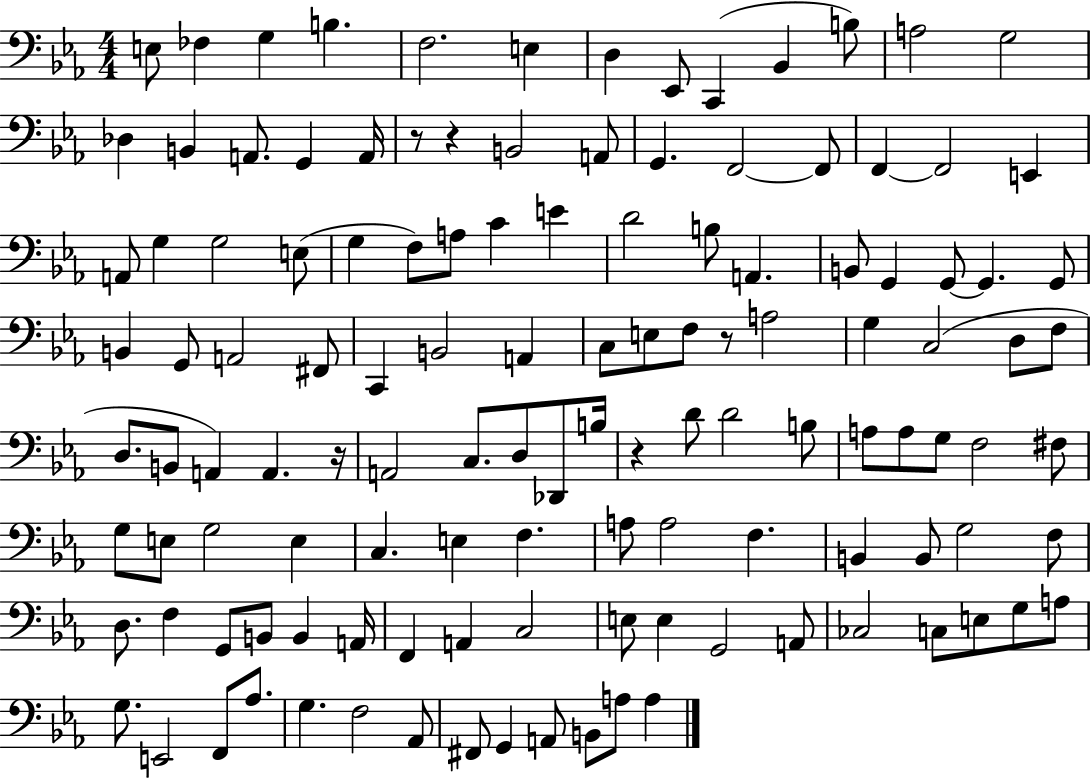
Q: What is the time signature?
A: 4/4